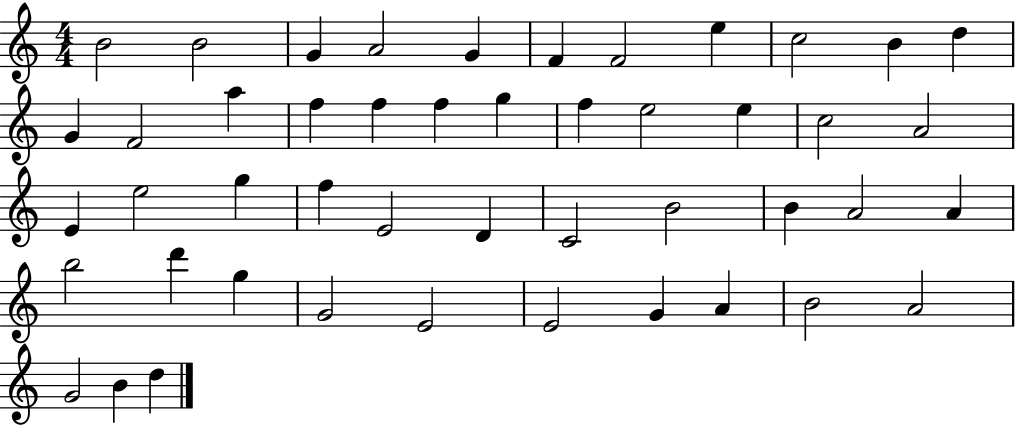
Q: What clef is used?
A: treble